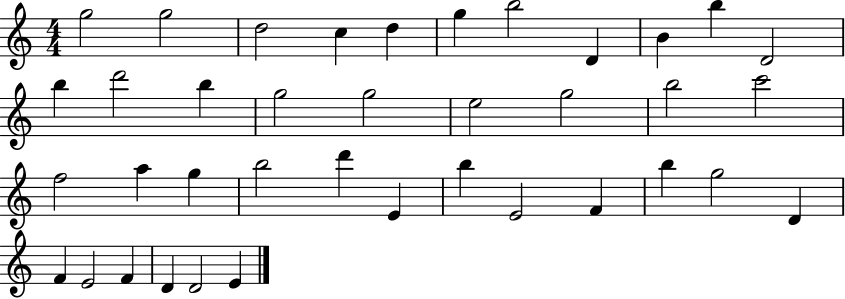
X:1
T:
M:4/4
L:1/8
K:C
g4 g4 | d4 c2 d2 | g2 b4 D2 | B2 b2 D4 |
b2 d'4 b2 | g4 g4 | e4 g4 | b4 c'4 |
f4 a2 g2 | b4 d'2 E2 | b2 E4 F2 | b2 g4 D2 |
F2 E4 F2 | D2 D4 E2 |]